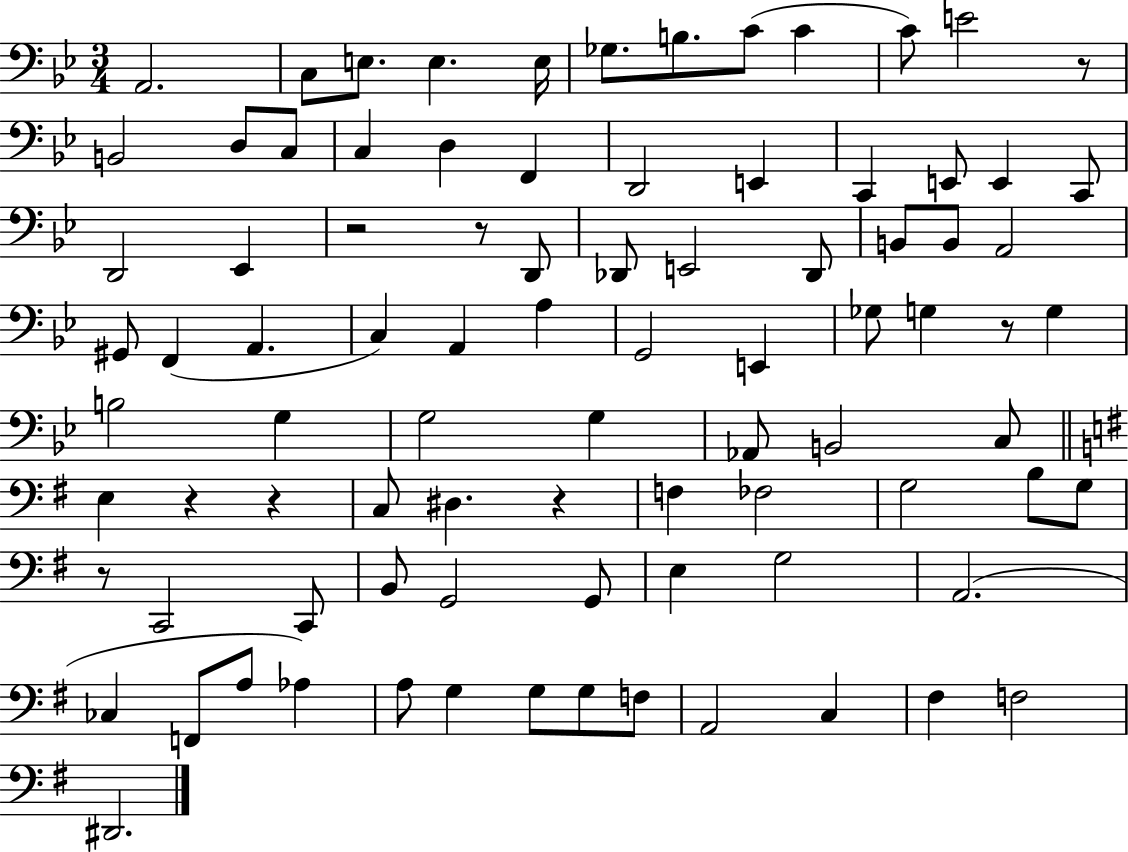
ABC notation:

X:1
T:
M:3/4
L:1/8
K:Bb clef=bass
A,,6 | C, =E,3/2 =E,3 =E,/2 | _G,3/2 =B,3/2 (C C2 | C) =E4 z |
=B,,4 D, C, | C,2 D,2 F,,2 | D,,4 =E,,2 | C,,2 =E,, =E,,2 C,, |
D,,4 E,,2 | z4 z D,, | _D,, =E,,4 _D,, | =B,, =B,, A,,4 |
^G,, (F,,2 A,,3 | C,2) A,,2 A,2 | G,,4 =E,,2 | _G, =G,2 z =G,2 |
=B,4 G,2 | G,4 G,2 | _A,, =B,,4 C, ||
K:G clef=bass
E,2 z2 z2 | C, ^D,3 z2 | =F,2 _F,4 | G,4 B, G, |
z C,,4 C,, | B,, G,,4 G,, | E,2 G,4 | (A,,6 |
_C,2 =F,, A, _A,2) | A, G,2 G, G, =F, | A,,4 C,2 | F,2 =F,4 |
^D,,6 |]